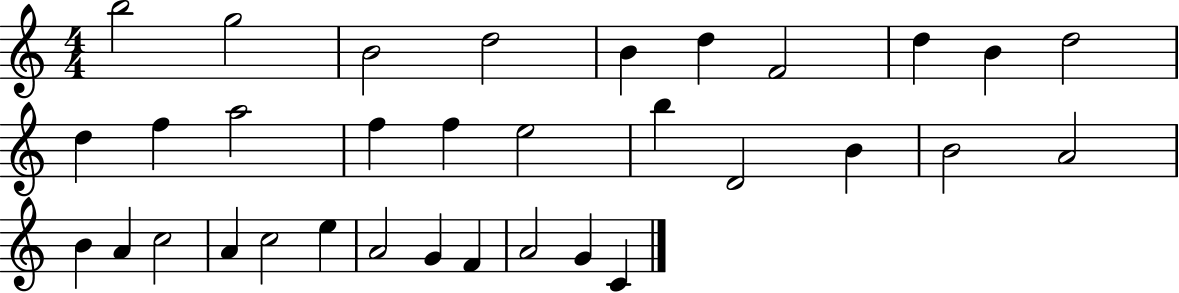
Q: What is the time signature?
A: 4/4